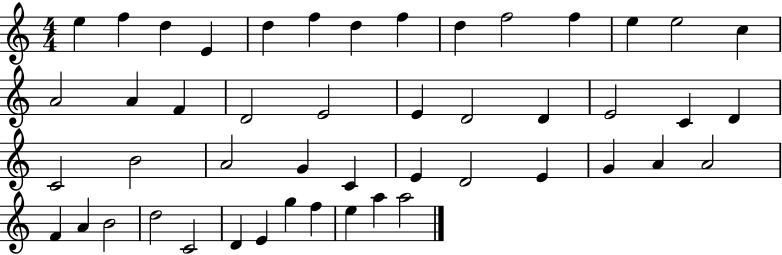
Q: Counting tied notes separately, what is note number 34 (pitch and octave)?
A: G4